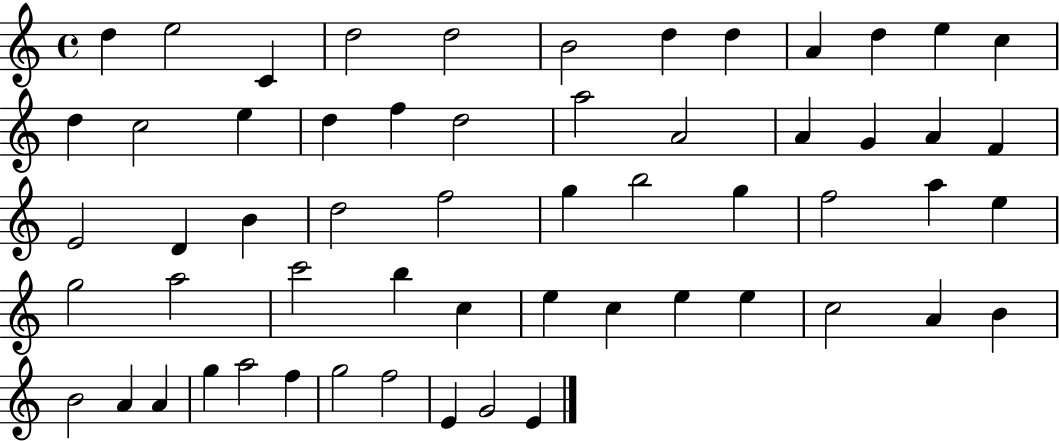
{
  \clef treble
  \time 4/4
  \defaultTimeSignature
  \key c \major
  d''4 e''2 c'4 | d''2 d''2 | b'2 d''4 d''4 | a'4 d''4 e''4 c''4 | \break d''4 c''2 e''4 | d''4 f''4 d''2 | a''2 a'2 | a'4 g'4 a'4 f'4 | \break e'2 d'4 b'4 | d''2 f''2 | g''4 b''2 g''4 | f''2 a''4 e''4 | \break g''2 a''2 | c'''2 b''4 c''4 | e''4 c''4 e''4 e''4 | c''2 a'4 b'4 | \break b'2 a'4 a'4 | g''4 a''2 f''4 | g''2 f''2 | e'4 g'2 e'4 | \break \bar "|."
}